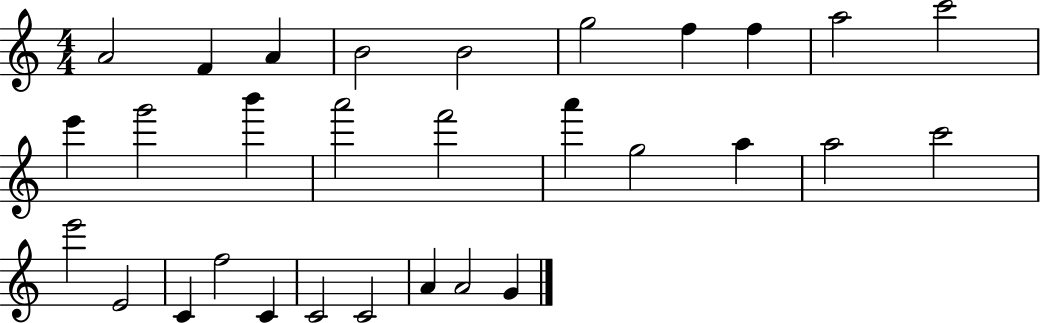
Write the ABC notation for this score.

X:1
T:
M:4/4
L:1/8
K:C
A4 F2 A2 | B4 B4 | g4 f2 f2 | a4 c'4 |
e'2 g'4 b'2 | a'4 f'4 | a'2 g4 a2 | a4 c'4 |
e'4 E4 | C2 f4 C2 | C4 C4 | A2 A4 G2 |]